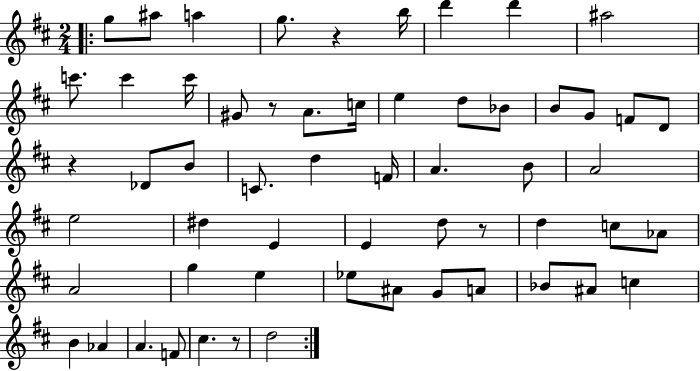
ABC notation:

X:1
T:
M:2/4
L:1/8
K:D
|: g ^a =a2 | g3/2 z2 b/2 | d'2 d'2 | ^a4 |
=c'3/2 =c'2 =c'/2 | ^G z A3/2 =c/2 | e2 d _B | B G =F D |
z2 _D B | =C3/2 d2 =F/2 | A3 B | A4 |
e4 | ^d2 E2 | E2 d z | d2 =c _A |
A4 | g2 e2 | _e ^A G =A | _B ^A =c2 |
B2 _A2 | A3 =F | c3 z | d4 :|